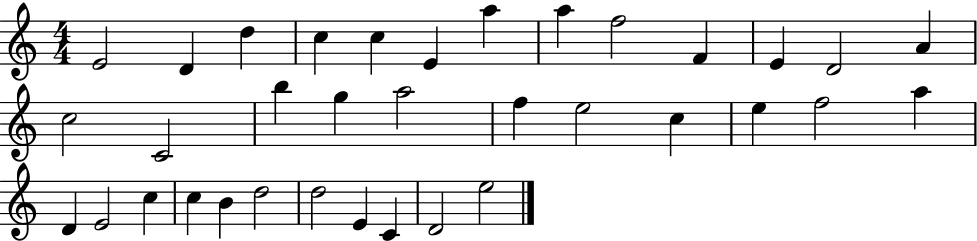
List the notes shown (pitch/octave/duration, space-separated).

E4/h D4/q D5/q C5/q C5/q E4/q A5/q A5/q F5/h F4/q E4/q D4/h A4/q C5/h C4/h B5/q G5/q A5/h F5/q E5/h C5/q E5/q F5/h A5/q D4/q E4/h C5/q C5/q B4/q D5/h D5/h E4/q C4/q D4/h E5/h